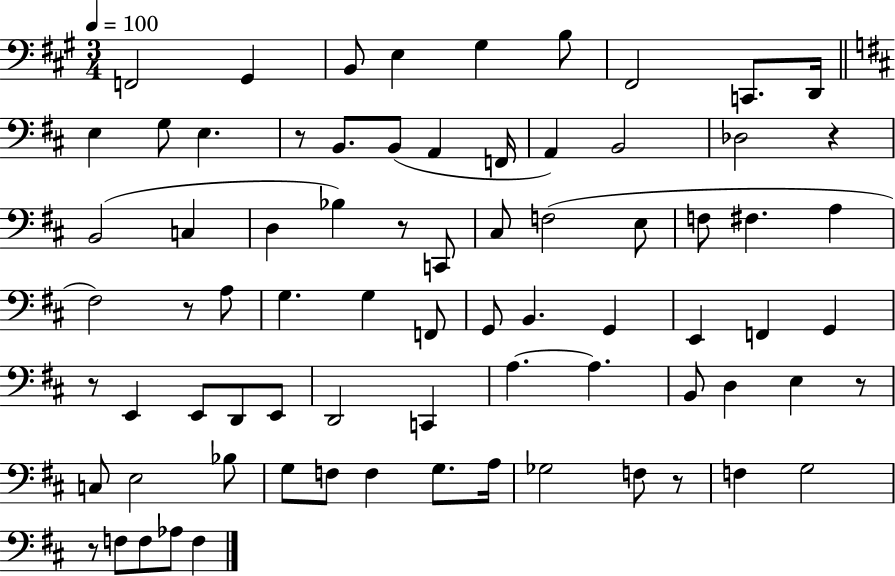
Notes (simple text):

F2/h G#2/q B2/e E3/q G#3/q B3/e F#2/h C2/e. D2/s E3/q G3/e E3/q. R/e B2/e. B2/e A2/q F2/s A2/q B2/h Db3/h R/q B2/h C3/q D3/q Bb3/q R/e C2/e C#3/e F3/h E3/e F3/e F#3/q. A3/q F#3/h R/e A3/e G3/q. G3/q F2/e G2/e B2/q. G2/q E2/q F2/q G2/q R/e E2/q E2/e D2/e E2/e D2/h C2/q A3/q. A3/q. B2/e D3/q E3/q R/e C3/e E3/h Bb3/e G3/e F3/e F3/q G3/e. A3/s Gb3/h F3/e R/e F3/q G3/h R/e F3/e F3/e Ab3/e F3/q